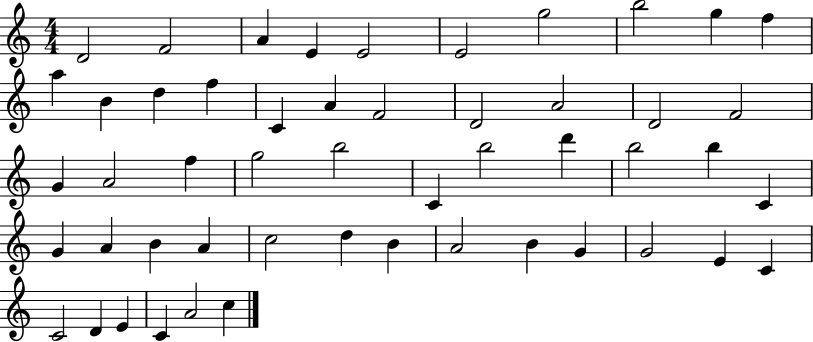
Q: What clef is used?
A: treble